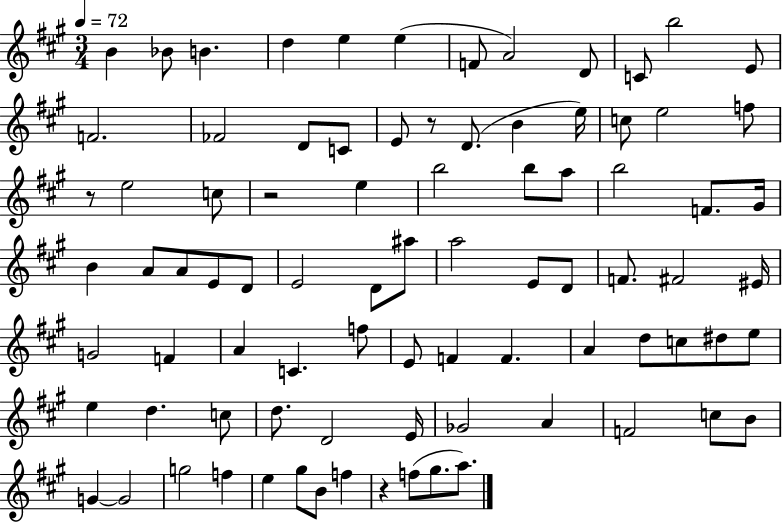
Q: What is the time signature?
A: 3/4